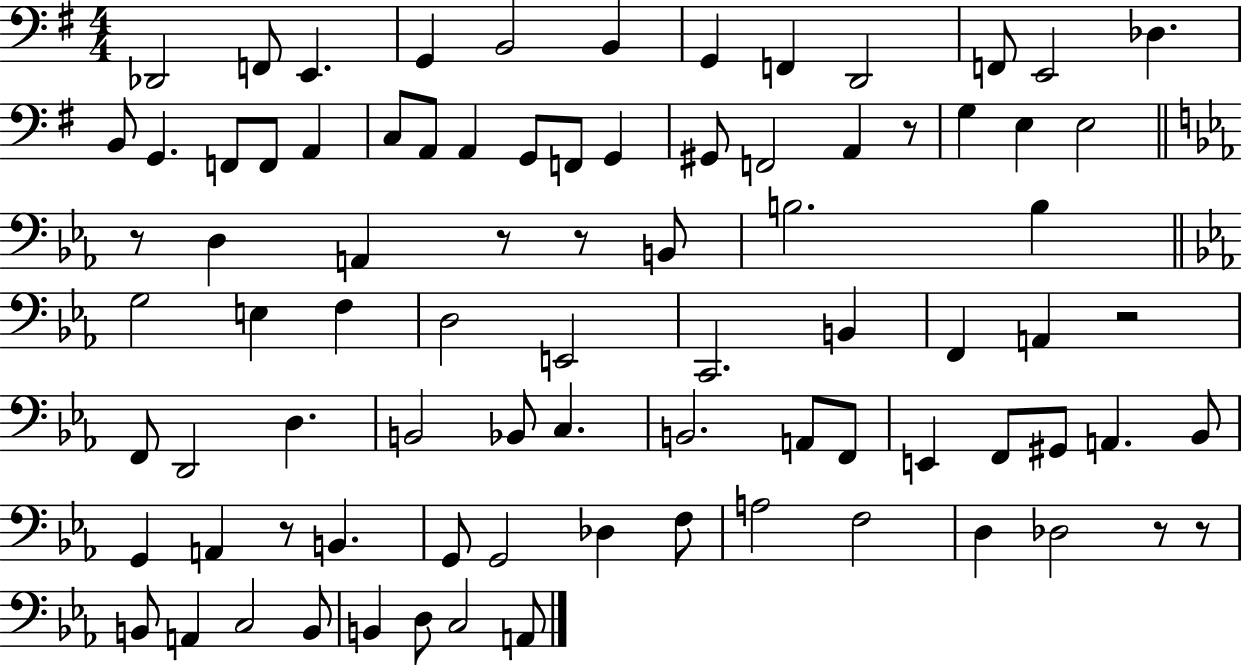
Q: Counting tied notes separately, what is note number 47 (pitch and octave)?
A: B2